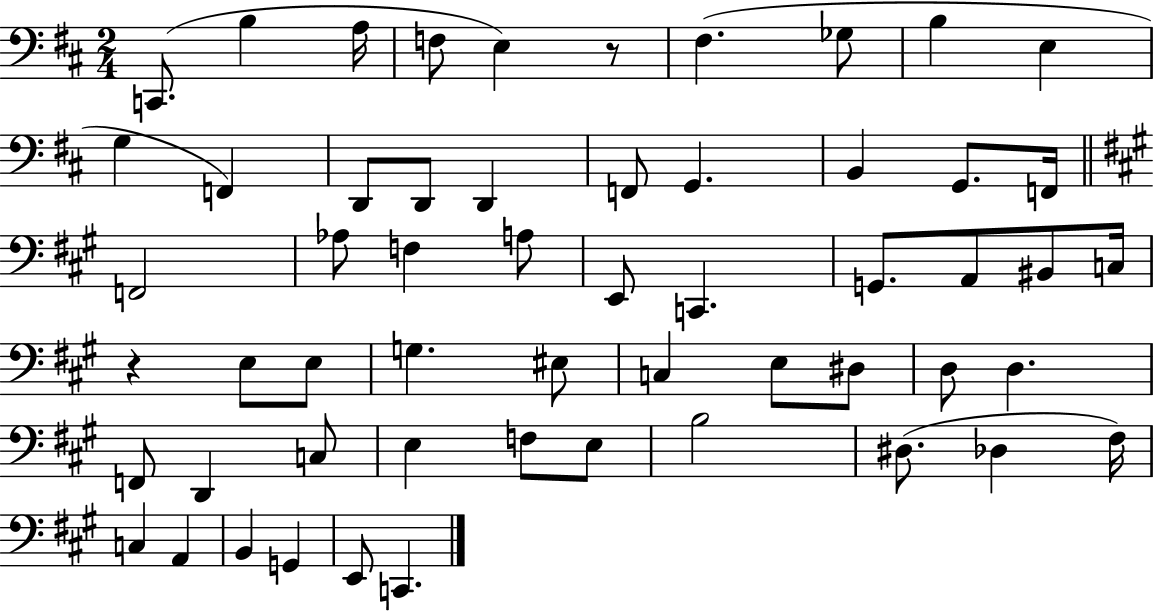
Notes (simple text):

C2/e. B3/q A3/s F3/e E3/q R/e F#3/q. Gb3/e B3/q E3/q G3/q F2/q D2/e D2/e D2/q F2/e G2/q. B2/q G2/e. F2/s F2/h Ab3/e F3/q A3/e E2/e C2/q. G2/e. A2/e B#2/e C3/s R/q E3/e E3/e G3/q. E#3/e C3/q E3/e D#3/e D3/e D3/q. F2/e D2/q C3/e E3/q F3/e E3/e B3/h D#3/e. Db3/q F#3/s C3/q A2/q B2/q G2/q E2/e C2/q.